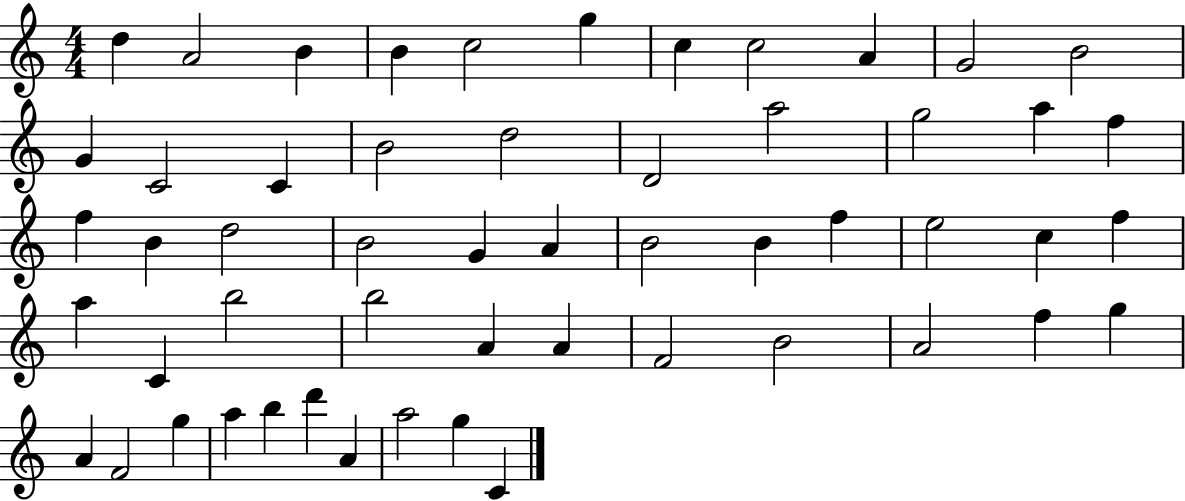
X:1
T:
M:4/4
L:1/8
K:C
d2 A4 B2 | B2 c4 g2 | c2 c4 A2 | G4 B4 |
G2 C4 C2 | B4 d4 | D4 a4 | g4 a2 f2 |
f2 B2 d4 | B4 G2 A2 | B4 B2 f2 | e4 c2 f2 |
a2 C2 b4 | b4 A2 A2 | F4 B4 | A4 f2 g2 |
A2 F4 g2 | a2 b2 d'2 A2 | a4 g2 C2 |]